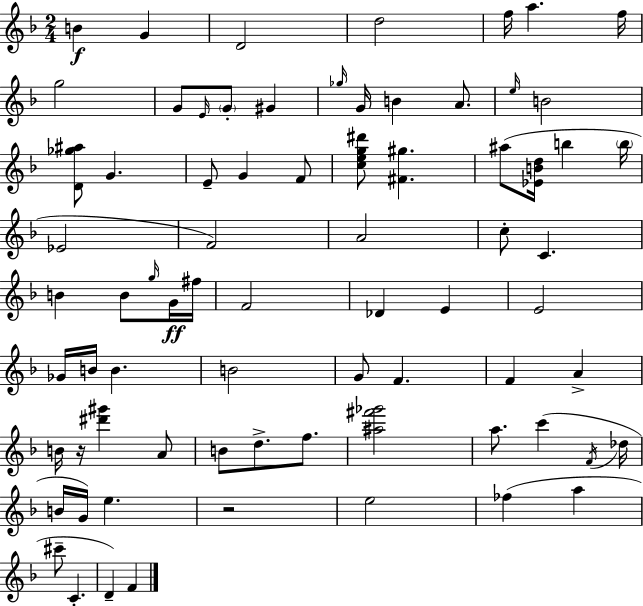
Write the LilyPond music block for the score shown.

{
  \clef treble
  \numericTimeSignature
  \time 2/4
  \key f \major
  b'4\f g'4 | d'2 | d''2 | f''16 a''4. f''16 | \break g''2 | g'8 \grace { e'16 } \parenthesize g'8-. gis'4 | \grace { ges''16 } g'16 b'4 a'8. | \grace { e''16 } b'2 | \break <d' ges'' ais''>8 g'4. | e'8-- g'4 f'8 | <c'' e'' g'' dis'''>8 <fis' gis''>4. | ais''8( <ees' b' d''>16 b''4 \parenthesize b''16 | \break ees'2 | f'2) | a'2 | c''8-. c'4. | \break b'4 b'8 \grace { g''16 } g'16\ff fis''16 | f'2 | des'4 e'4 | e'2 | \break ges'16 b'16 b'4. | b'2 | g'8 f'4. | f'4 a'4-> | \break b'16 r16 <dis''' gis'''>4 a'8 | b'8 d''8.-> f''8. | <ais'' fis''' ges'''>2 | a''8. c'''4( \acciaccatura { f'16 } des''16 | \break b'16 g'16) e''4. | r2 | e''2 | fes''4( a''4 | \break cis'''8-- c'4.-. | d'4--) f'4 | \bar "|."
}